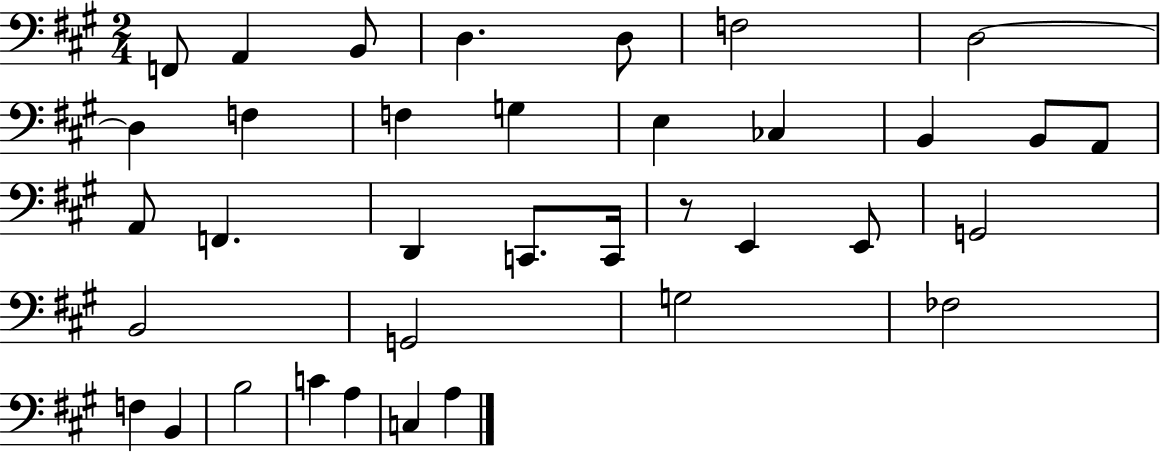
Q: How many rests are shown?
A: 1